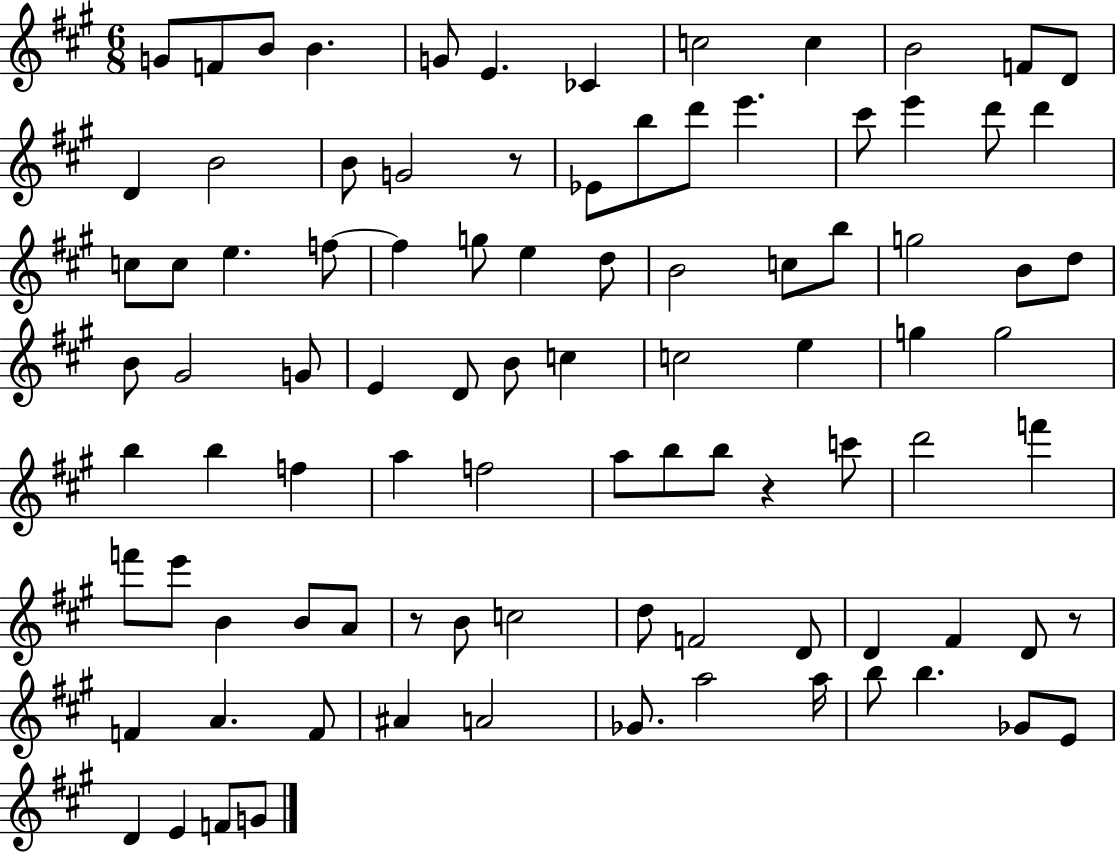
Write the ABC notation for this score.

X:1
T:
M:6/8
L:1/8
K:A
=G =F B B3 | =G E3 _C2 | =c4 =c2 | B4 =F D |
D2 B4 | B =G4 z | _E b d' =e'3 | c' e'2 d' d'2 |
=c =c e3 =f- | =f2 =g e2 d | B4 =c b | =g4 B d |
B G4 =G | E2 D B =c2 | =c4 e2 | =g2 =g4 |
b2 b2 =f2 | a2 =f4 | a b b z2 =c' | d'4 =f'2 |
=f' e' B2 B A | z B =c4 | d =F4 D | D2 F2 D z |
=F2 A3 =F | ^A2 =A4 | _G3/2 a4 a/2 | b b3 _G E |
D2 E2 =F =G |]